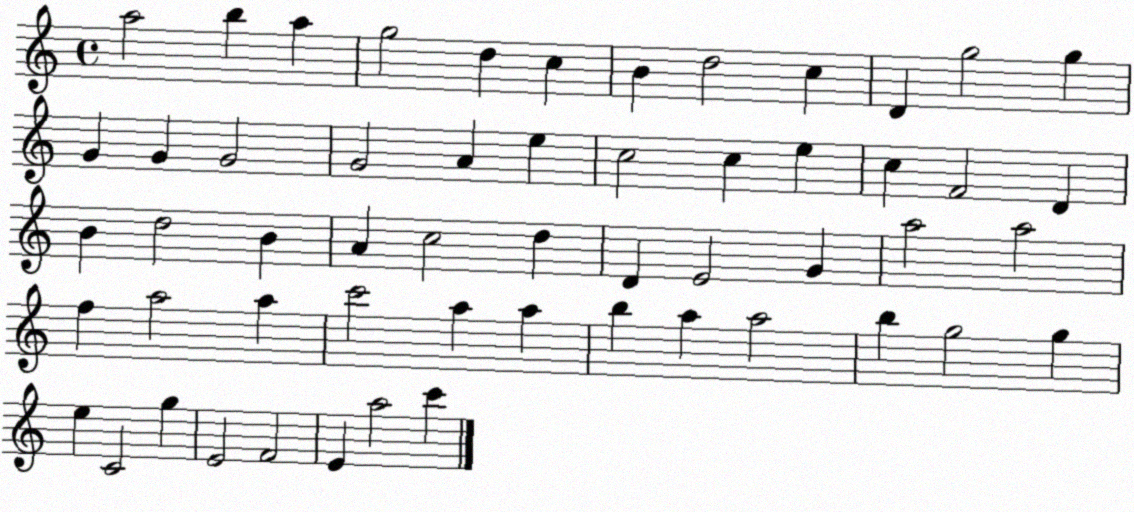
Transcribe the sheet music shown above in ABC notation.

X:1
T:
M:C
L:1/8
K:C
a4 b2 a2 | g4 d2 c2 | B2 d4 c2 | D2 g4 g2 |
G2 G2 G4 | G4 A2 e2 | c4 c2 e2 | c2 F4 D2 |
B2 d4 B2 | A2 c4 d2 | D2 E4 G2 | a4 a4 |
f2 a4 a2 | c'4 a2 a2 | b2 a2 a4 | b2 g4 g2 |
e2 C4 g2 | E4 F4 | E2 a4 c'2 |]